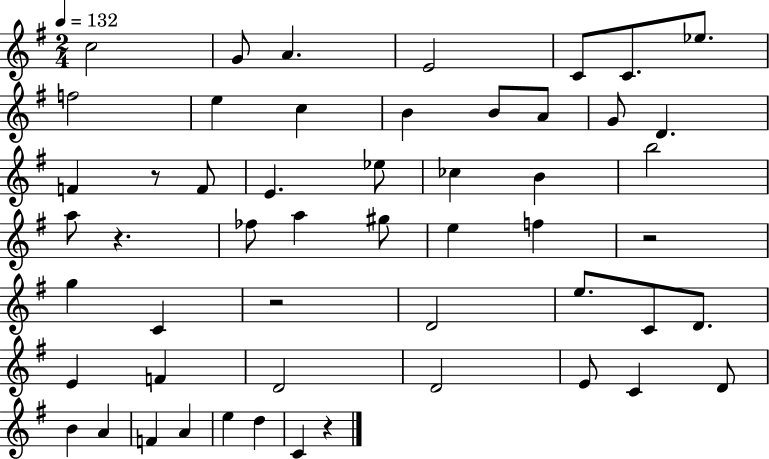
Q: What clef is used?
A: treble